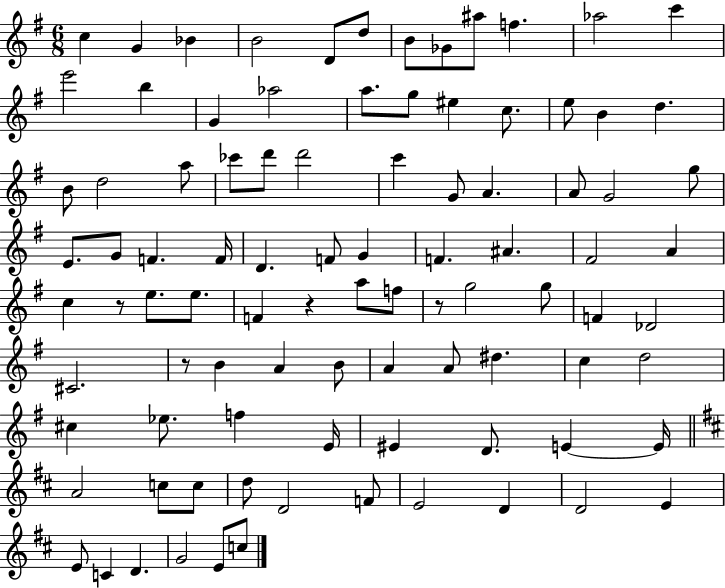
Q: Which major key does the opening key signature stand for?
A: G major